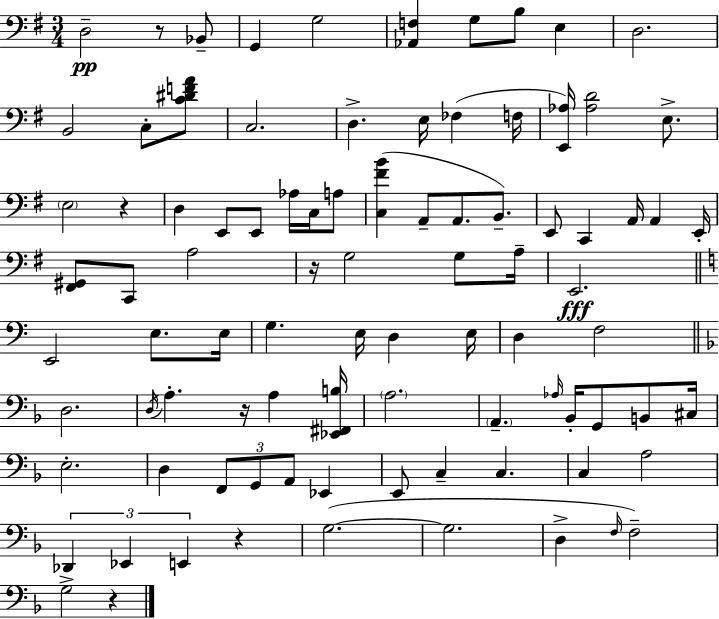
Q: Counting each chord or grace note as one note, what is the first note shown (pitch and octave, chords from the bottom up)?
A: D3